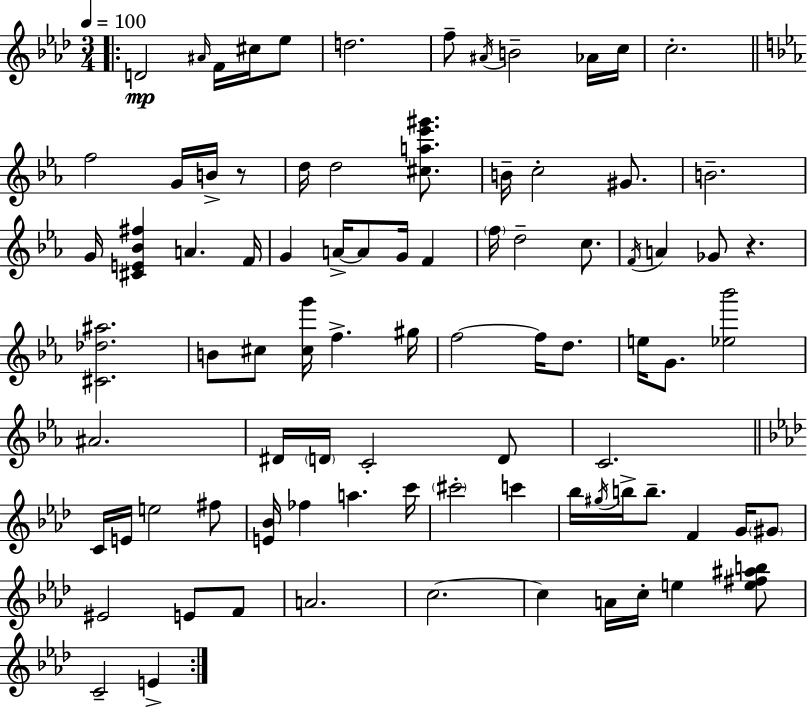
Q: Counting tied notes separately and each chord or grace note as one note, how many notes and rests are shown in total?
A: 86